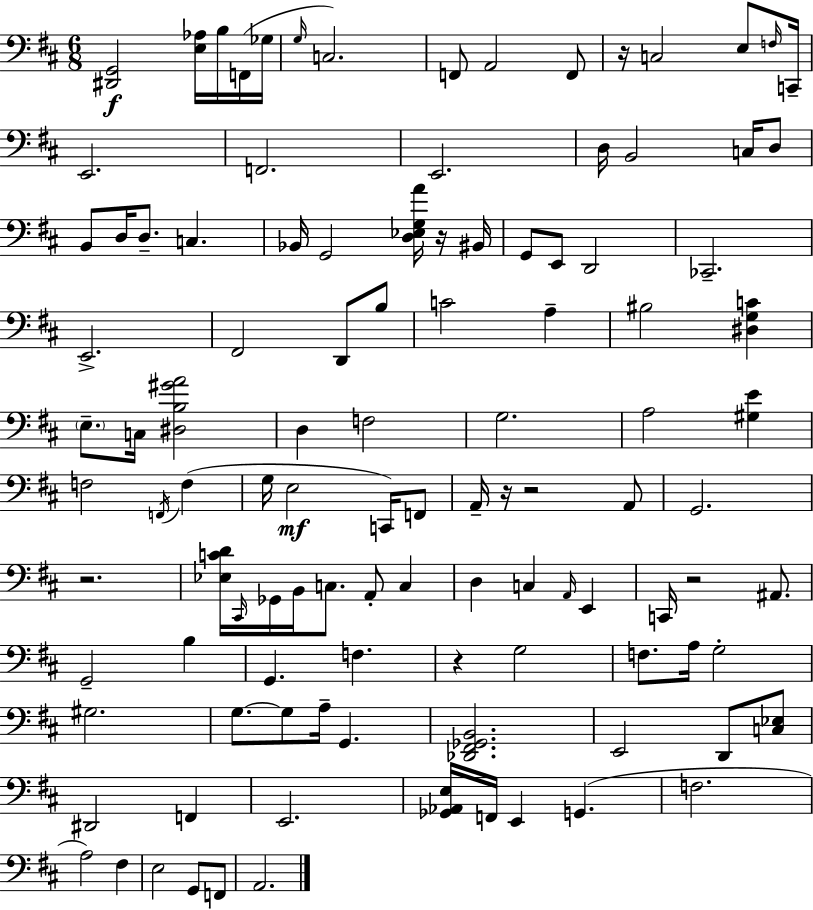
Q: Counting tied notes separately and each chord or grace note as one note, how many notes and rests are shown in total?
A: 110